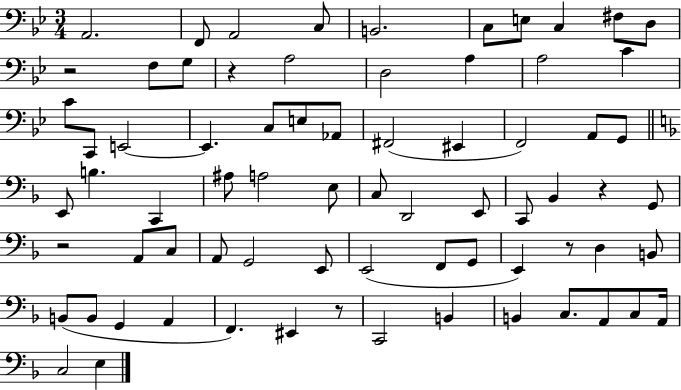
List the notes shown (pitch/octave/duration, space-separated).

A2/h. F2/e A2/h C3/e B2/h. C3/e E3/e C3/q F#3/e D3/e R/h F3/e G3/e R/q A3/h D3/h A3/q A3/h C4/q C4/e C2/e E2/h E2/q. C3/e E3/e Ab2/e F#2/h E#2/q F2/h A2/e G2/e E2/e B3/q. C2/q A#3/e A3/h E3/e C3/e D2/h E2/e C2/e Bb2/q R/q G2/e R/h A2/e C3/e A2/e G2/h E2/e E2/h F2/e G2/e E2/q R/e D3/q B2/e B2/e B2/e G2/q A2/q F2/q. E#2/q R/e C2/h B2/q B2/q C3/e. A2/e C3/e A2/s C3/h E3/q